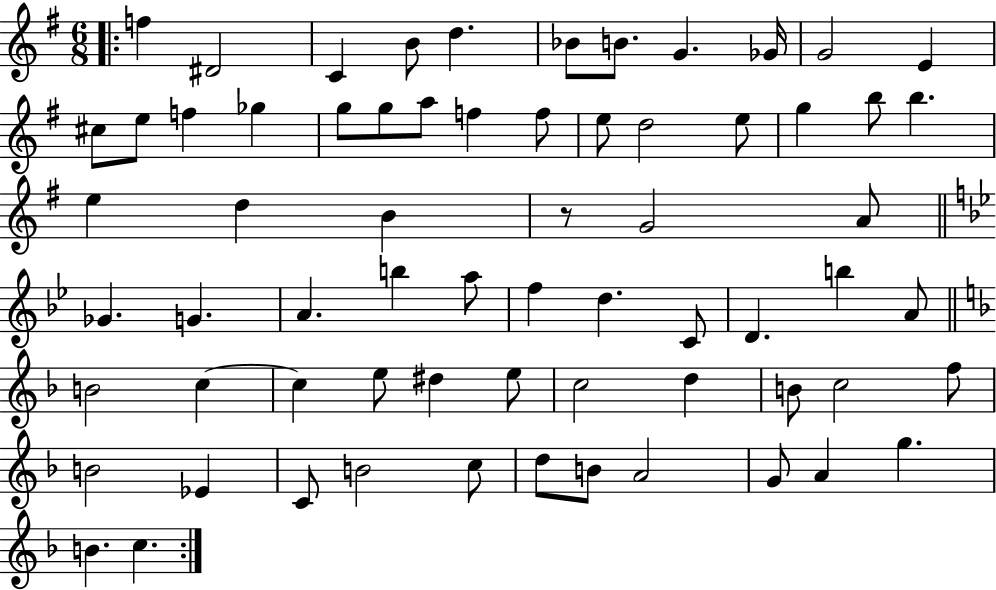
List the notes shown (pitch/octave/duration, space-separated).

F5/q D#4/h C4/q B4/e D5/q. Bb4/e B4/e. G4/q. Gb4/s G4/h E4/q C#5/e E5/e F5/q Gb5/q G5/e G5/e A5/e F5/q F5/e E5/e D5/h E5/e G5/q B5/e B5/q. E5/q D5/q B4/q R/e G4/h A4/e Gb4/q. G4/q. A4/q. B5/q A5/e F5/q D5/q. C4/e D4/q. B5/q A4/e B4/h C5/q C5/q E5/e D#5/q E5/e C5/h D5/q B4/e C5/h F5/e B4/h Eb4/q C4/e B4/h C5/e D5/e B4/e A4/h G4/e A4/q G5/q. B4/q. C5/q.